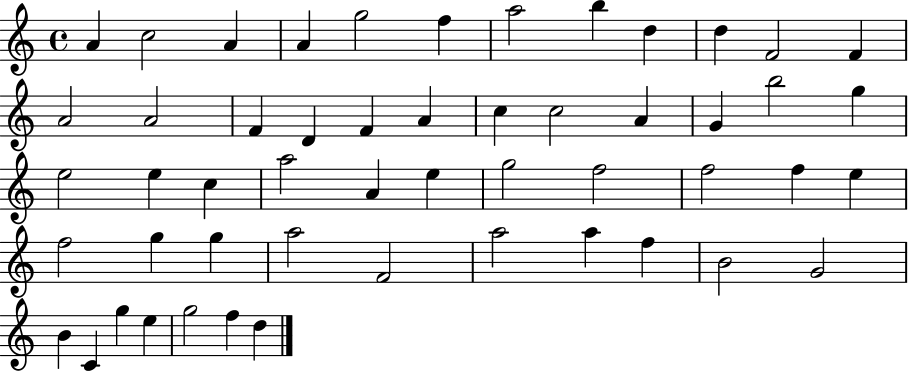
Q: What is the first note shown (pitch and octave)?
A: A4